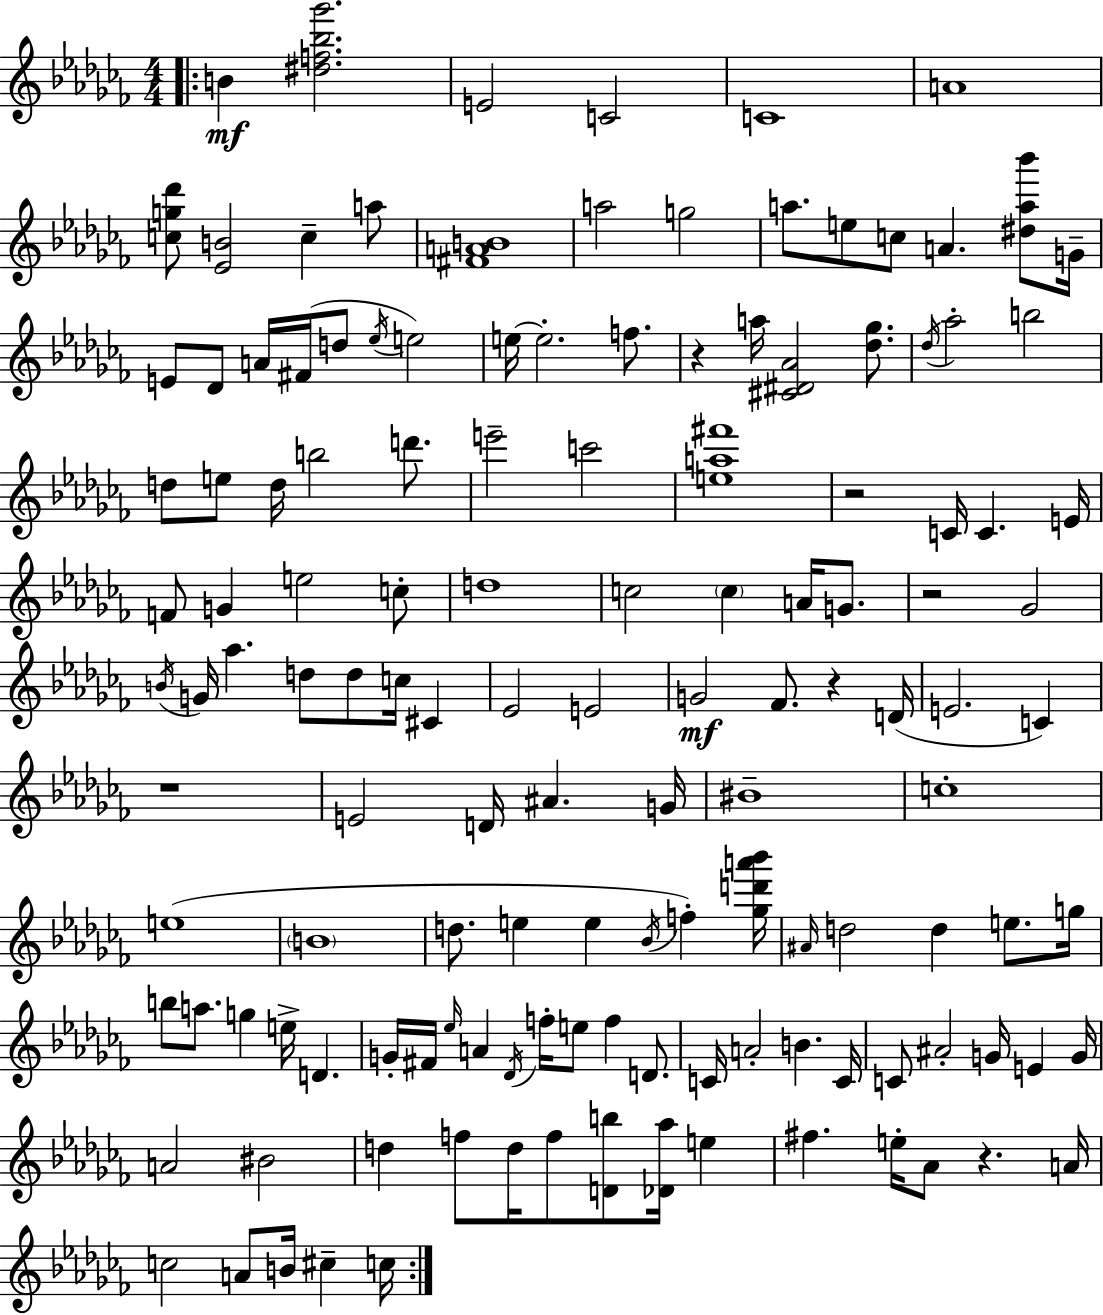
X:1
T:
M:4/4
L:1/8
K:Abm
|: !mf!=B2 [^d=f_bg']6 | =E4 =C4 | =C8 | =A8 |
[=c=gd'] [E=B]4 !tenuto!=c2 =a | [^F=A=B]8 | =a4 =g4 | =a3/2 =e =c =A3 [^d=ab'] !tenuto!=G/2 |
=E D =A/2 (^F/2 =d {/_e/2} =e4) | =e/2- .=e6 =f3/2 | z2 =a/2 [^C^D_A]4 [_dg]3/2 | {/d/2} .a4 =b4 |
=d =e =d/2 =b4 =d'3/2 | !tenuto!=e'4 =c'4 | [=e=a^f']8 | z4 =C/2 =C3 =E/2 |
=F =G2 =e4 .=c | =d8 | =c4 =c2 =A/2 =G3/2 | z4 G4 |
{/=B/2} =G/2 a3 =d =d =c/2 ^C2 | E4 =E4 | !mf!=G4 F3/2 z2 (=D/2 | =E6 =C2) |
z8 | =E4 =D/2 ^A3 =G/2 | !tenuto!^B8 | .=c8 |
(=e8 | =B8 | =d3/2 =e2 =e2 {/B/2} .=f2) [g=d'=a'b']/2 | {^A/2} =d4 =d2 =e3/2 =g/2 |
=b =a3/2 =g2 !accent!=e/2 =D3 | .=G/2 ^F/2 {e/2} =A2 {/D/2} .=f/2 =e =f2 =D3/2 | =C/2 .=A4 =B3 =C/2 | =C .^A4 =G/2 =E2 =G/2 |
=A4 ^B4 | =d2 =f =d/2 =f [=D=b] [_Da]/2 =e2 | ^f3 .=e/2 A z3 =A/2 | =c4 =A =B/2 !tenuto!^c2 =c/2 :|